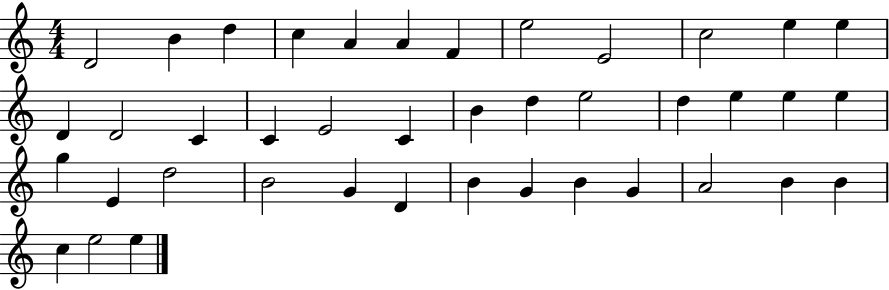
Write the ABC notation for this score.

X:1
T:
M:4/4
L:1/8
K:C
D4 B2 d2 | c2 A2 A2 F2 | e4 E4 | c4 e2 e2 |
D2 D4 C2 | C2 E4 C2 | B2 d2 e4 | d2 e2 e2 e2 |
g2 E2 d4 | B4 G2 D2 | B2 G2 B2 G2 | A4 B2 B2 |
c2 e4 e2 |]